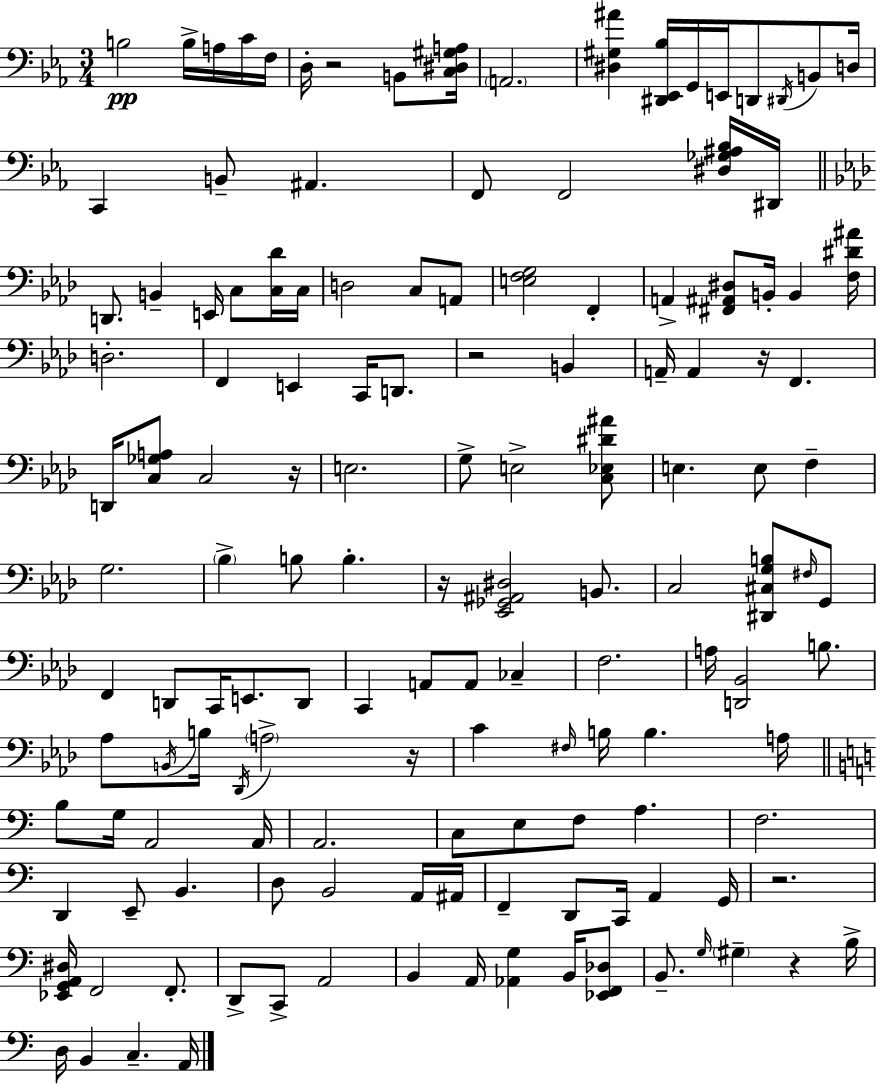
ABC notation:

X:1
T:
M:3/4
L:1/8
K:Cm clef=bass
!pp!=B,4 !accent!=B,/2 =A,/2 C/2 F,/2 | .D,/2 z4 =B,, [C,^D,^G,=A,]/2 | =A,,6 | [^D,^G,^A]2 [^D,,E,,B,]/2 =G,,/2 =E,,/2 =D,, {/^D,,/2} =B,, =D,/2 |
C,,2 !tenuto!=B,, ^A,,3 | F,, F,,4 [^D,_G,^A,B,]/2 ^D,,/2 ||
K:Ab clef=bass
=D,,3/2 !tenuto!=B,,2 =E,,/2 C, [C,_D]/2 C,/2 | =D,4 C, =A,, | [=E,F,G,]4 .F,,2 | !accent!=A,,2 [^F,,^A,,^D,] .=B,,/2 =B,,2 [=F,^D^A]/2 |
.=D,6 | F,,2 =E,,2 C,,/2 =D,,3/2 | z4 =B,,2 | !tenuto!=A,,/2 =A,,2 z/2 F,,3 |
=D,,/2 [C,_G,=A,] C,4 z/2 | =E,6 | !accent!G, !accent!=E,4 [C,_E,^D^A] | =E,3 =E, !tenuto!F,2 |
G,6 | !accent!B,2 =B, .=B,3 | z/2 [E,,_G,,^A,,^D,]4 =B,,3/2 | C,4 [^D,,^C,G,=B,] {^F,/2} G,, |
F,,2 =D,, C,,/2 =E,,3/2 =D,, | C,,2 =A,, =A,, !tenuto!_C,2 | F,6 | =A,/2 [=D,,B,,]4 =B,3/2 |
A, {/=B,,/2} =B,/2 {/D,,/2} !accent!=A,4 z/2 | C2 {^F,/2} =B,/2 =B,3 =A,/2 ||
K:C clef=bass
B, G,/2 A,,4 A,,/2 | A,,6 | C, E, F, A,3 | F,6 |
D,,2 !tenuto!E,, B,,3 | D, B,,4 A,,/2 ^A,,/2 | !tenuto!F,,2 D,, C,,/2 A,,2 G,,/2 | z6 |
[_E,,G,,A,,^D,]/2 F,,4 .F,,3/2 | !accent!D,, !accent!C,, A,,4 | B,,2 A,,/2 [_A,,G,]2 B,,/2 [_E,,F,,_D,] | !tenuto!B,,3/2 {G,/2} !tenuto!^G,2 z2 !accent!B,/2 |
D,/2 B,,2 !tenuto!C,3 A,,/2 |]